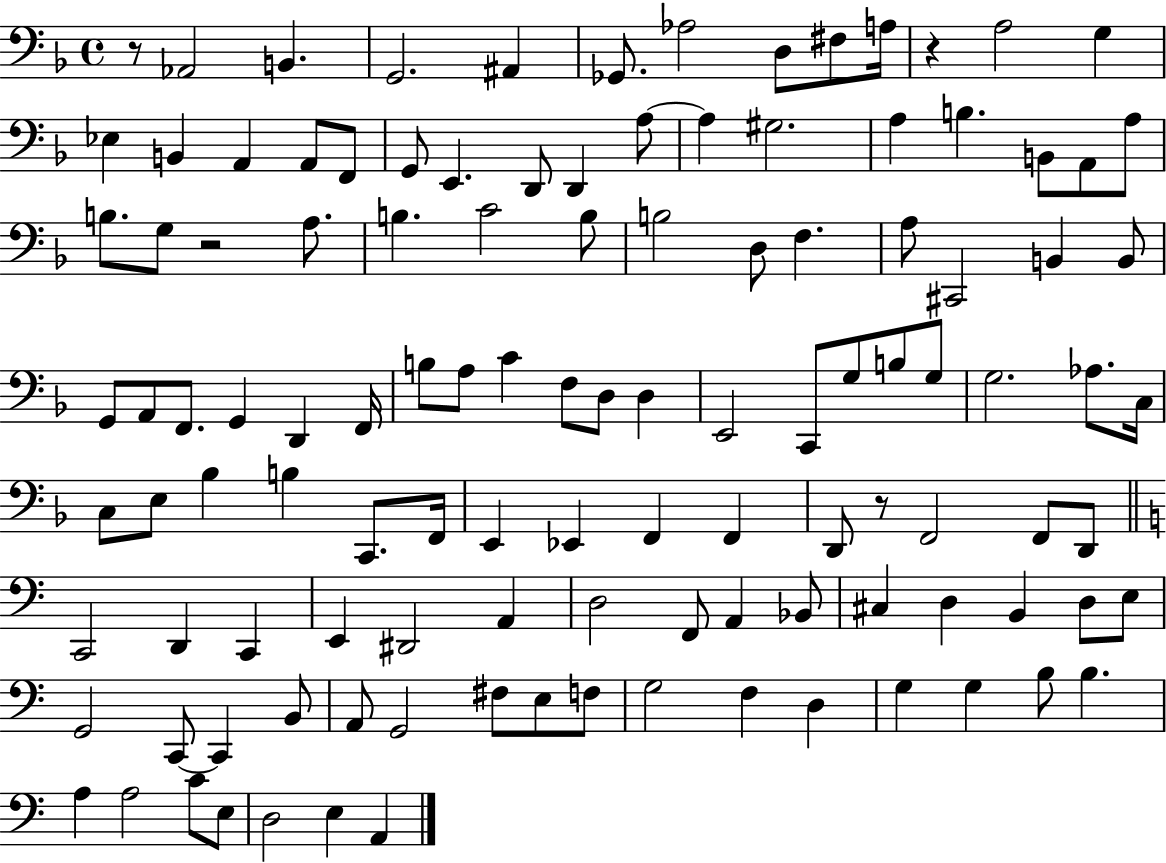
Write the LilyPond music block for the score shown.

{
  \clef bass
  \time 4/4
  \defaultTimeSignature
  \key f \major
  r8 aes,2 b,4. | g,2. ais,4 | ges,8. aes2 d8 fis8 a16 | r4 a2 g4 | \break ees4 b,4 a,4 a,8 f,8 | g,8 e,4. d,8 d,4 a8~ | a4 gis2. | a4 b4. b,8 a,8 a8 | \break b8. g8 r2 a8. | b4. c'2 b8 | b2 d8 f4. | a8 cis,2 b,4 b,8 | \break g,8 a,8 f,8. g,4 d,4 f,16 | b8 a8 c'4 f8 d8 d4 | e,2 c,8 g8 b8 g8 | g2. aes8. c16 | \break c8 e8 bes4 b4 c,8. f,16 | e,4 ees,4 f,4 f,4 | d,8 r8 f,2 f,8 d,8 | \bar "||" \break \key c \major c,2 d,4 c,4 | e,4 dis,2 a,4 | d2 f,8 a,4 bes,8 | cis4 d4 b,4 d8 e8 | \break g,2 c,8~ c,4 b,8 | a,8 g,2 fis8 e8 f8 | g2 f4 d4 | g4 g4 b8 b4. | \break a4 a2 c'8 e8 | d2 e4 a,4 | \bar "|."
}